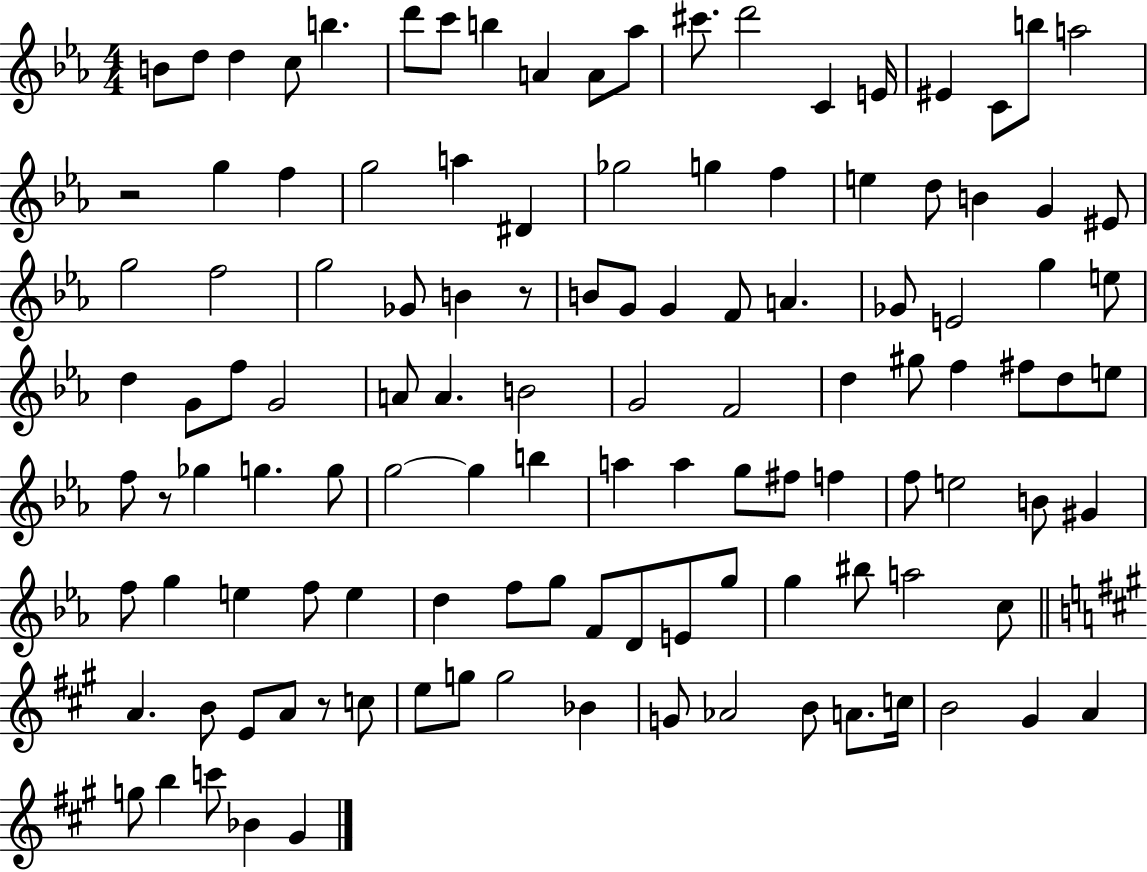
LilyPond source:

{
  \clef treble
  \numericTimeSignature
  \time 4/4
  \key ees \major
  b'8 d''8 d''4 c''8 b''4. | d'''8 c'''8 b''4 a'4 a'8 aes''8 | cis'''8. d'''2 c'4 e'16 | eis'4 c'8 b''8 a''2 | \break r2 g''4 f''4 | g''2 a''4 dis'4 | ges''2 g''4 f''4 | e''4 d''8 b'4 g'4 eis'8 | \break g''2 f''2 | g''2 ges'8 b'4 r8 | b'8 g'8 g'4 f'8 a'4. | ges'8 e'2 g''4 e''8 | \break d''4 g'8 f''8 g'2 | a'8 a'4. b'2 | g'2 f'2 | d''4 gis''8 f''4 fis''8 d''8 e''8 | \break f''8 r8 ges''4 g''4. g''8 | g''2~ g''4 b''4 | a''4 a''4 g''8 fis''8 f''4 | f''8 e''2 b'8 gis'4 | \break f''8 g''4 e''4 f''8 e''4 | d''4 f''8 g''8 f'8 d'8 e'8 g''8 | g''4 bis''8 a''2 c''8 | \bar "||" \break \key a \major a'4. b'8 e'8 a'8 r8 c''8 | e''8 g''8 g''2 bes'4 | g'8 aes'2 b'8 a'8. c''16 | b'2 gis'4 a'4 | \break g''8 b''4 c'''8 bes'4 gis'4 | \bar "|."
}